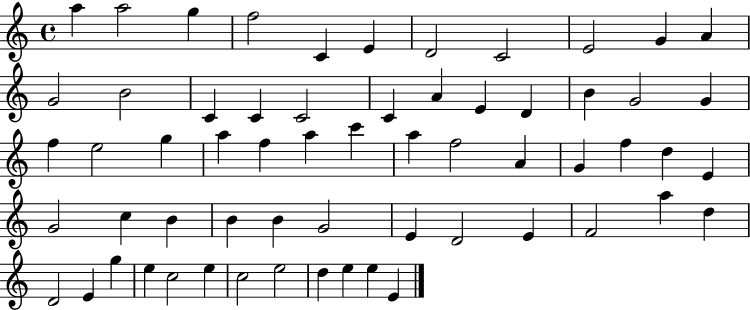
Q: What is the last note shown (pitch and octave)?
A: E4